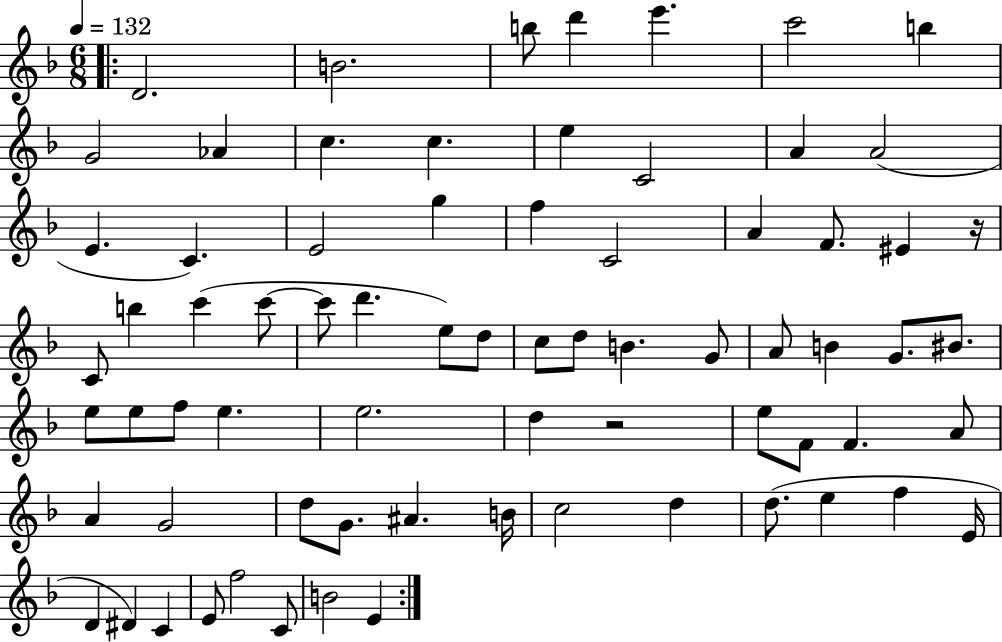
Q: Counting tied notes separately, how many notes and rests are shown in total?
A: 72